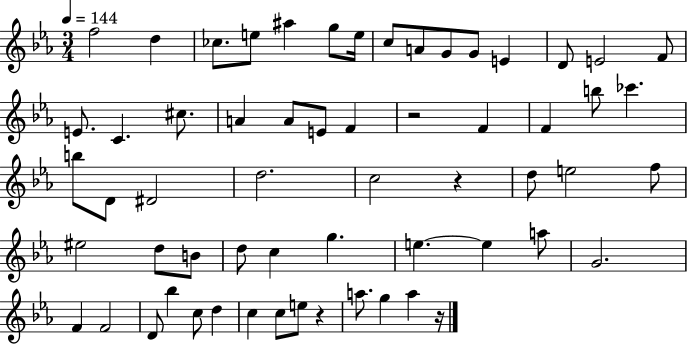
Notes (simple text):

F5/h D5/q Cb5/e. E5/e A#5/q G5/e E5/s C5/e A4/e G4/e G4/e E4/q D4/e E4/h F4/e E4/e. C4/q. C#5/e. A4/q A4/e E4/e F4/q R/h F4/q F4/q B5/e Cb6/q. B5/e D4/e D#4/h D5/h. C5/h R/q D5/e E5/h F5/e E#5/h D5/e B4/e D5/e C5/q G5/q. E5/q. E5/q A5/e G4/h. F4/q F4/h D4/e Bb5/q C5/e D5/q C5/q C5/e E5/e R/q A5/e. G5/q A5/q R/s